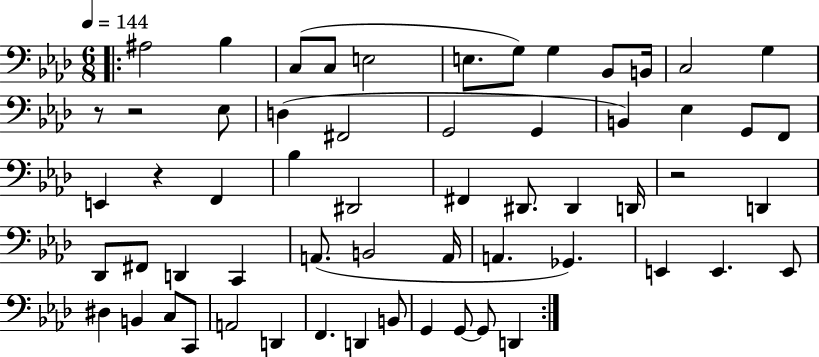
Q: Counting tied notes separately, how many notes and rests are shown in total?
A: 59